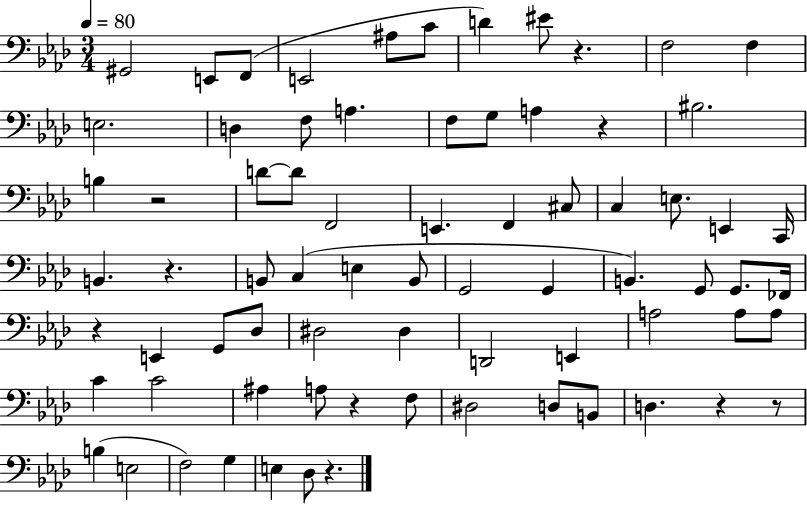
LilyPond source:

{
  \clef bass
  \numericTimeSignature
  \time 3/4
  \key aes \major
  \tempo 4 = 80
  gis,2 e,8 f,8( | e,2 ais8 c'8 | d'4) eis'8 r4. | f2 f4 | \break e2. | d4 f8 a4. | f8 g8 a4 r4 | bis2. | \break b4 r2 | d'8~ d'8 f,2 | e,4. f,4 cis8 | c4 e8. e,4 c,16 | \break b,4. r4. | b,8 c4( e4 b,8 | g,2 g,4 | b,4.) g,8 g,8. fes,16 | \break r4 e,4 g,8 des8 | dis2 dis4 | d,2 e,4 | a2 a8 a8 | \break c'4 c'2 | ais4 a8 r4 f8 | dis2 d8 b,8 | d4. r4 r8 | \break b4( e2 | f2) g4 | e4 des8 r4. | \bar "|."
}